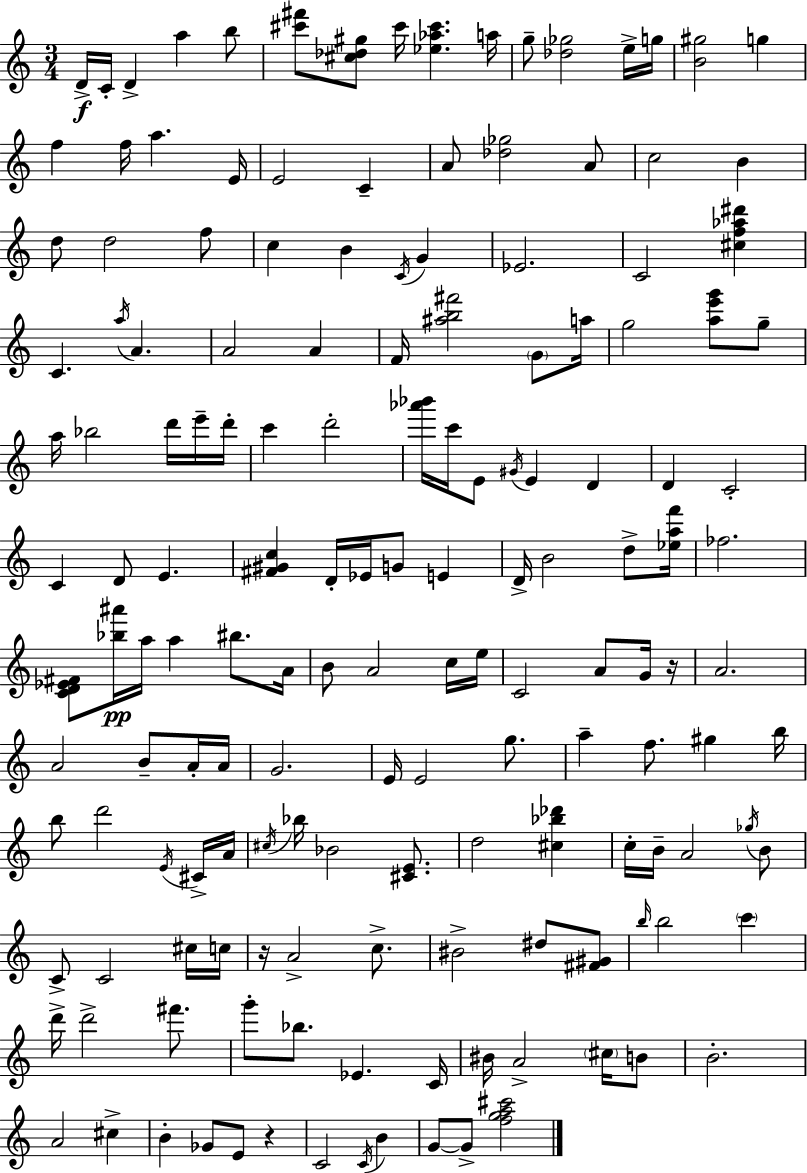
{
  \clef treble
  \numericTimeSignature
  \time 3/4
  \key a \minor
  d'16->\f c'16-. d'4-> a''4 b''8 | <cis''' fis'''>8 <cis'' des'' gis''>8 cis'''16 <ees'' aes'' cis'''>4. a''16 | g''8-- <des'' ges''>2 e''16-> g''16 | <b' gis''>2 g''4 | \break f''4 f''16 a''4. e'16 | e'2 c'4-- | a'8 <des'' ges''>2 a'8 | c''2 b'4 | \break d''8 d''2 f''8 | c''4 b'4 \acciaccatura { c'16 } g'4 | ees'2. | c'2 <cis'' f'' aes'' dis'''>4 | \break c'4. \acciaccatura { a''16 } a'4. | a'2 a'4 | f'16 <ais'' b'' fis'''>2 \parenthesize g'8 a''16 | g''2 <a'' e''' g'''>8 g''8-- | \break a''16 bes''2 d'''16 e'''16-- d'''16-. | c'''4 d'''2-. | <aes''' bes'''>16 c'''16 e'8 \acciaccatura { gis'16 } e'4 d'4 | d'4 c'2-. | \break c'4 d'8 e'4. | <fis' gis' c''>4 d'16-. ees'16 g'8 e'4 | d'16-> b'2 d''8-> <ees'' a'' f'''>16 | fes''2. | \break <c' d' ees' fis'>8 <bes'' ais'''>16\pp a''16 a''4 bis''8. a'16 | b'8 a'2 c''16 e''16 | c'2 a'8 g'16 r16 | a'2. | \break a'2 b'8-- a'16-. a'16 | g'2. | e'16 e'2 g''8. | a''4-- f''8. gis''4 b''16 | \break b''8 d'''2 \acciaccatura { e'16 } cis'16-> a'16 | \acciaccatura { cis''16 } bes''16 bes'2 <cis' e'>8. | d''2 <cis'' bes'' des'''>4 | c''16-. b'16-- a'2 \acciaccatura { ges''16 } b'8 | \break c'8-> c'2 cis''16 c''16 | r16 a'2-> c''8.-> | bis'2-> dis''8 <fis' gis'>8 | \grace { b''16 } b''2 \parenthesize c'''4 | \break d'''16-> d'''2-> fis'''8. | g'''8-. bes''8. ees'4. c'16 | bis'16 a'2-> \parenthesize cis''16 b'8 | b'2.-. | \break a'2 cis''4-> | b'4-. ges'8 e'8 r4 | c'2 \acciaccatura { c'16 } b'4 | g'8~ g'8-> <f'' g'' a'' cis'''>2 | \break \bar "|."
}